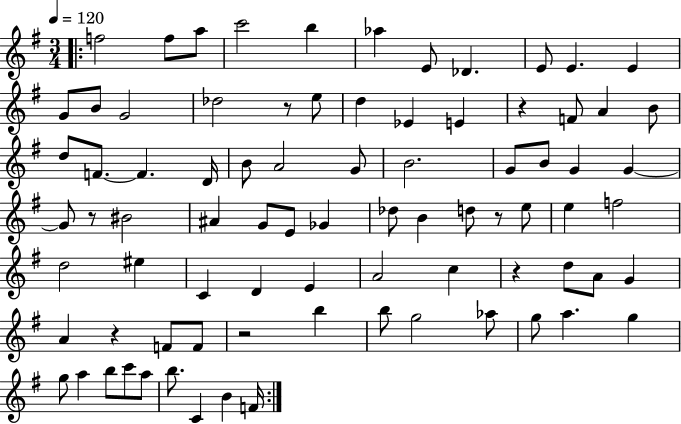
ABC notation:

X:1
T:
M:3/4
L:1/8
Q:1/4=120
K:G
|: =f4 =f a | c'4 b2 | _a2 E _D3 | E E3 E2 |
G B G4 | _d4 z e | d2 _E2 =E2 | z2 =F A2 B |
d =F3/2- =F3 D/2 | B A4 G | B6 | G B G2 G2- |
G z ^B4 | ^A2 G E _G2 | _d B2 =d z e | e2 =f4 |
d4 ^e2 | C2 D2 E2 | A4 c2 | z2 d A G2 |
A2 z2 =F =F | z4 b2 | b g4 _a | g a3 g2 |
g a2 b c' a | b3/2 C2 B2 =F/2 :|